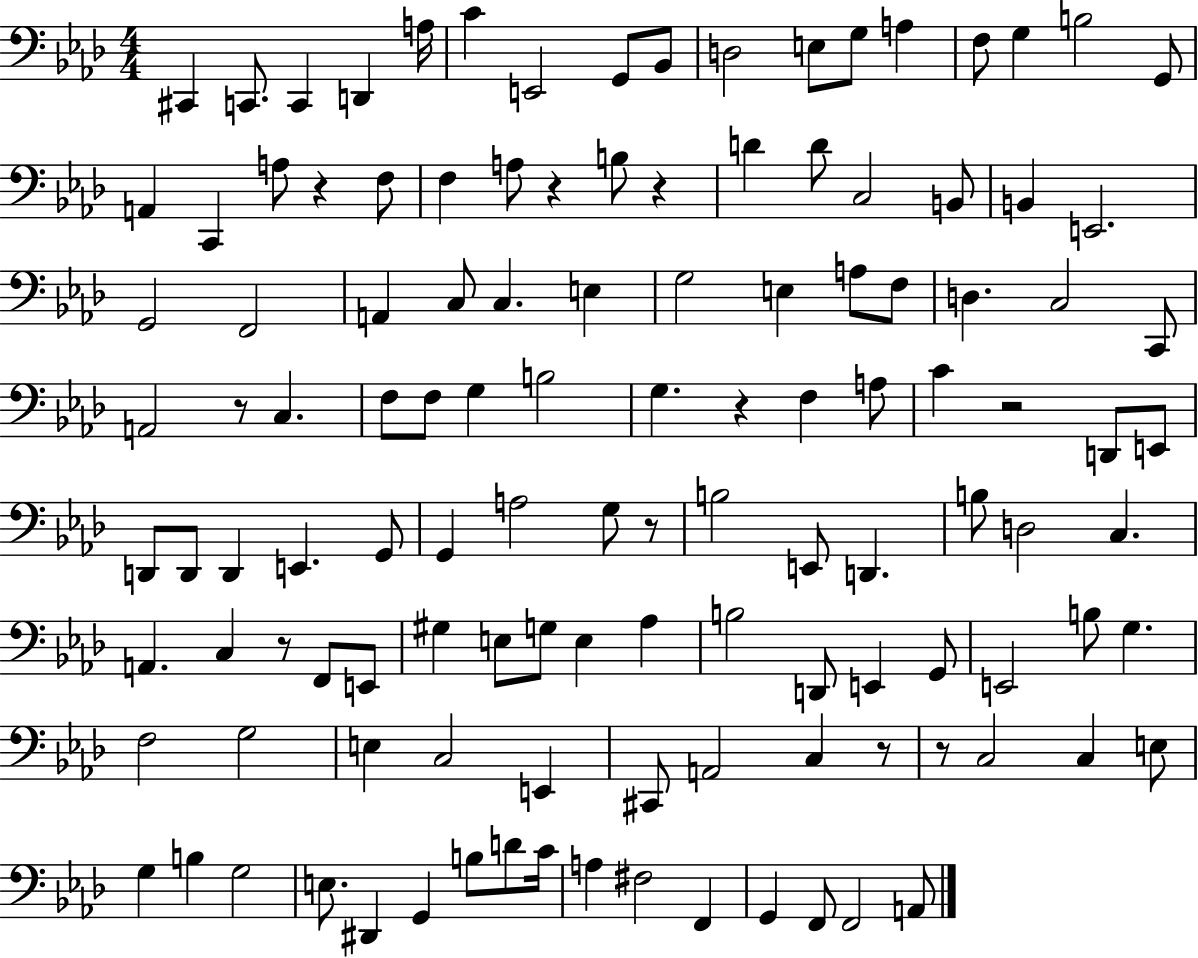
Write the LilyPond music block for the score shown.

{
  \clef bass
  \numericTimeSignature
  \time 4/4
  \key aes \major
  cis,4 c,8. c,4 d,4 a16 | c'4 e,2 g,8 bes,8 | d2 e8 g8 a4 | f8 g4 b2 g,8 | \break a,4 c,4 a8 r4 f8 | f4 a8 r4 b8 r4 | d'4 d'8 c2 b,8 | b,4 e,2. | \break g,2 f,2 | a,4 c8 c4. e4 | g2 e4 a8 f8 | d4. c2 c,8 | \break a,2 r8 c4. | f8 f8 g4 b2 | g4. r4 f4 a8 | c'4 r2 d,8 e,8 | \break d,8 d,8 d,4 e,4. g,8 | g,4 a2 g8 r8 | b2 e,8 d,4. | b8 d2 c4. | \break a,4. c4 r8 f,8 e,8 | gis4 e8 g8 e4 aes4 | b2 d,8 e,4 g,8 | e,2 b8 g4. | \break f2 g2 | e4 c2 e,4 | cis,8 a,2 c4 r8 | r8 c2 c4 e8 | \break g4 b4 g2 | e8. dis,4 g,4 b8 d'8 c'16 | a4 fis2 f,4 | g,4 f,8 f,2 a,8 | \break \bar "|."
}